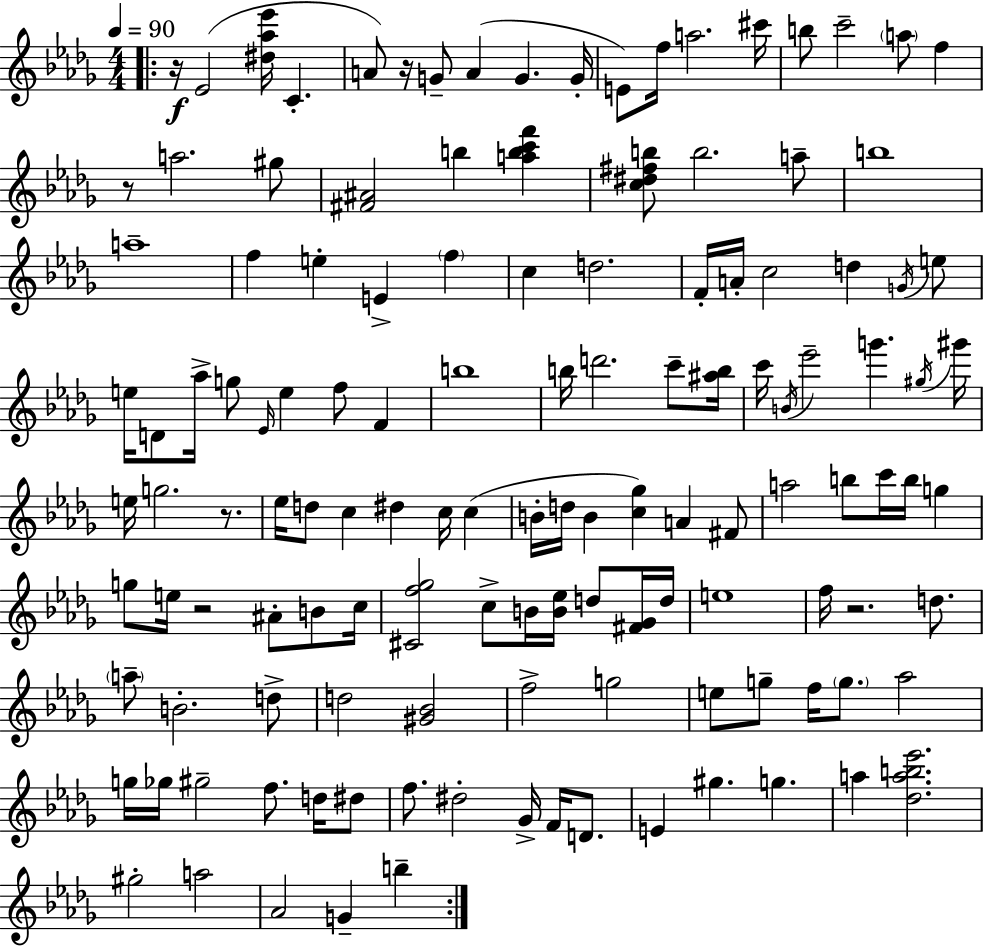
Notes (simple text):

R/s Eb4/h [D#5,Ab5,Eb6]/s C4/q. A4/e R/s G4/e A4/q G4/q. G4/s E4/e F5/s A5/h. C#6/s B5/e C6/h A5/e F5/q R/e A5/h. G#5/e [F#4,A#4]/h B5/q [A5,B5,C6,F6]/q [C5,D#5,F#5,B5]/e B5/h. A5/e B5/w A5/w F5/q E5/q E4/q F5/q C5/q D5/h. F4/s A4/s C5/h D5/q {G4/s} E5/e E5/s D4/e Ab5/s G5/e {Eb4/s} E5/q F5/e F4/q B5/w B5/s D6/h. C6/e [A#5,B5]/s C6/s {B4/s} Eb6/h G6/q. {G#5/s} G#6/s E5/s G5/h. R/e. Eb5/s D5/e C5/q D#5/q C5/s C5/q B4/s D5/s B4/q [C5,Gb5]/q A4/q F#4/e A5/h B5/e C6/s B5/s G5/q G5/e E5/s R/h A#4/e B4/e C5/s [C#4,F5,Gb5]/h C5/e B4/s [B4,Eb5]/s D5/e [F#4,Gb4]/s D5/s E5/w F5/s R/h. D5/e. A5/e B4/h. D5/e D5/h [G#4,Bb4]/h F5/h G5/h E5/e G5/e F5/s G5/e. Ab5/h G5/s Gb5/s G#5/h F5/e. D5/s D#5/e F5/e. D#5/h Gb4/s F4/s D4/e. E4/q G#5/q. G5/q. A5/q [Db5,A5,B5,Eb6]/h. G#5/h A5/h Ab4/h G4/q B5/q